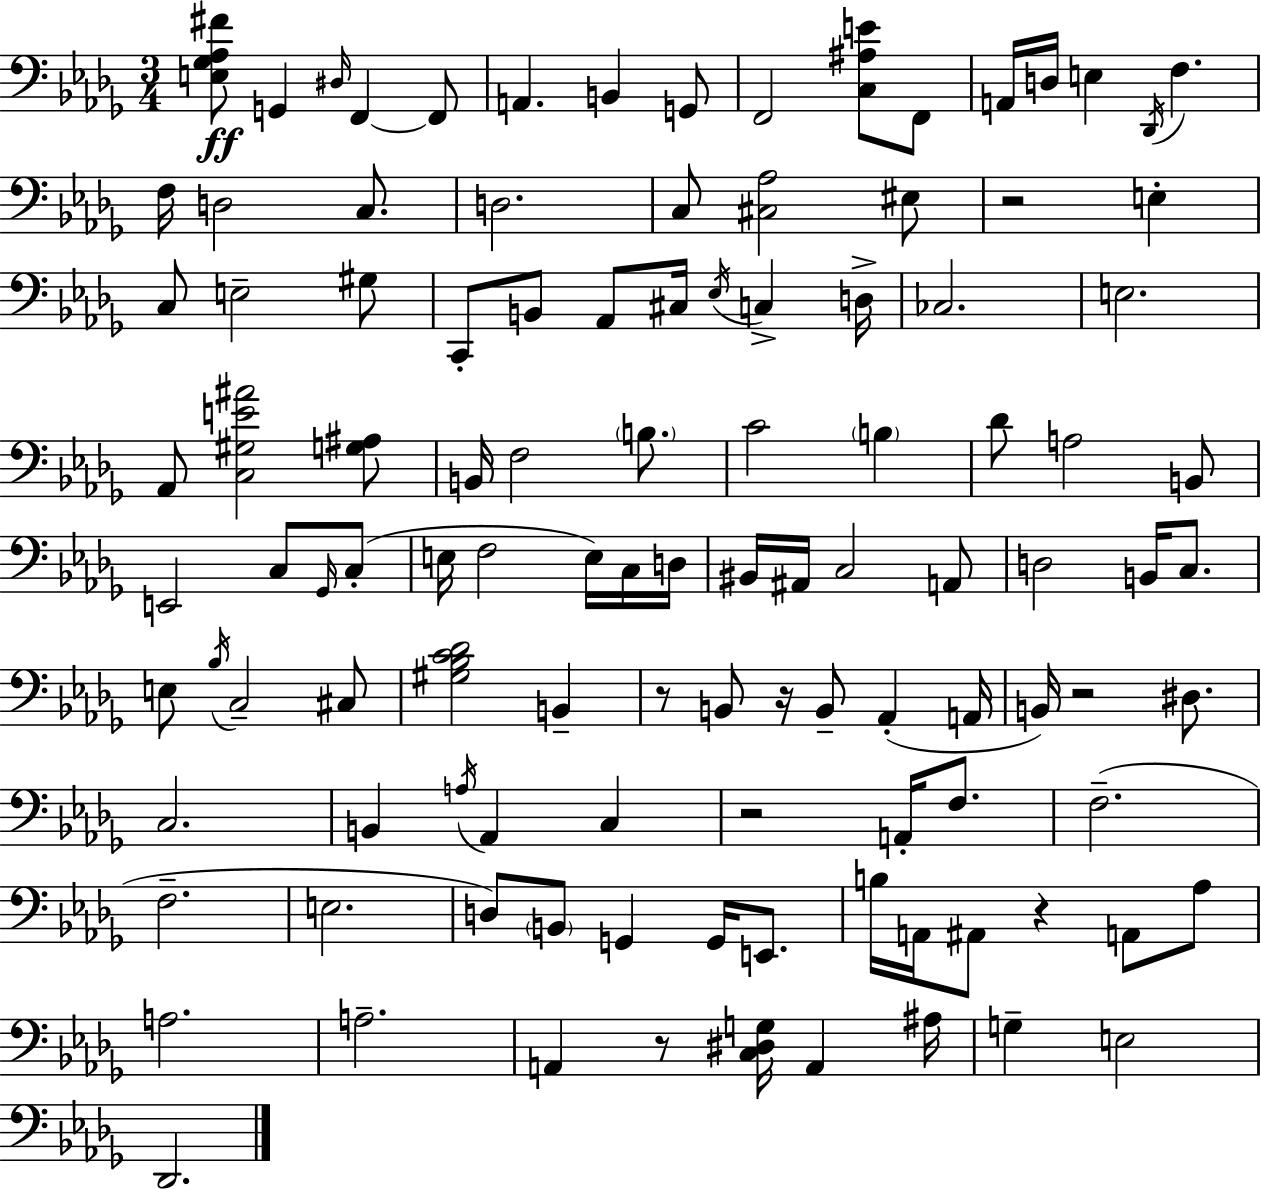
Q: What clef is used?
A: bass